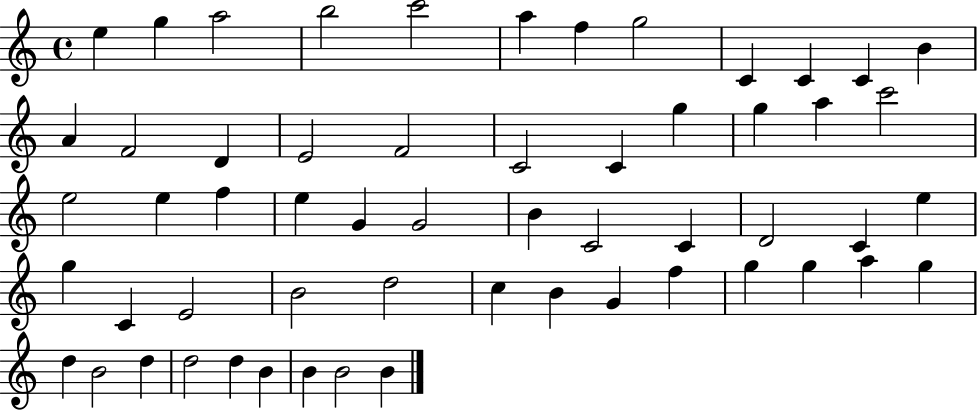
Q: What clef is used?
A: treble